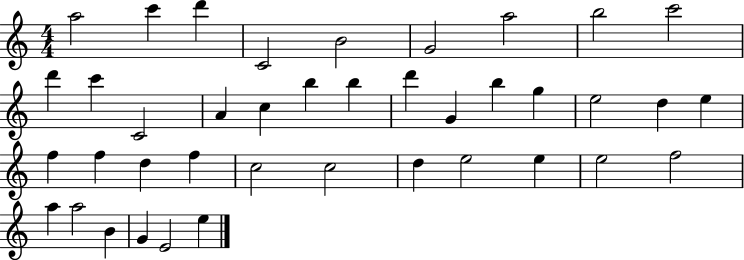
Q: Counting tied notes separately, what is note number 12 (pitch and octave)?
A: C4